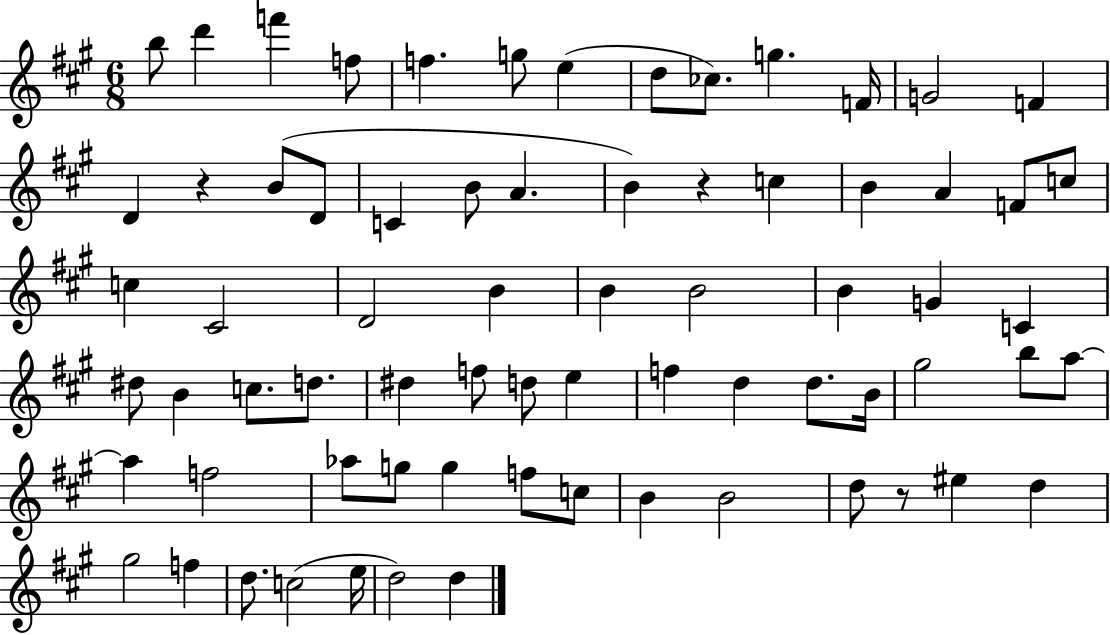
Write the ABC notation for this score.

X:1
T:
M:6/8
L:1/8
K:A
b d'2 =f'2 =f | =f3 =g (e2 | d _c3/2) =g3 =F/2 | =G4 =F2 |
D2 z2 (B D | =C2 B A3 | B2) z2 =c2 | B2 A2 =F =c |
=c2 ^C4 | D4 B2 | B2 B4 | B2 =G2 =C2 |
^d B2 =c3/2 =d3/2 | ^d2 =f =d e2 | =f2 d2 d3/2 B/2 | g4 b a- |
a2 =f4 | _a =g =g2 =f =c | B2 B4 | d z ^e2 d2 |
g4 =f2 | d3/2 (=c4 e/2 | d4) d2 |]